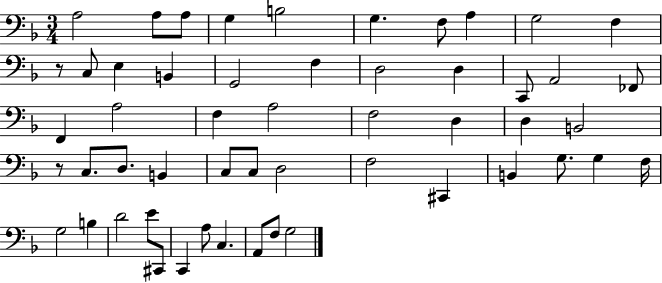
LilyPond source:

{
  \clef bass
  \numericTimeSignature
  \time 3/4
  \key f \major
  a2 a8 a8 | g4 b2 | g4. f8 a4 | g2 f4 | \break r8 c8 e4 b,4 | g,2 f4 | d2 d4 | c,8 a,2 fes,8 | \break f,4 a2 | f4 a2 | f2 d4 | d4 b,2 | \break r8 c8. d8. b,4 | c8 c8 d2 | f2 cis,4 | b,4 g8. g4 f16 | \break g2 b4 | d'2 e'8 cis,8 | c,4 a8 c4. | a,8 f8 g2 | \break \bar "|."
}